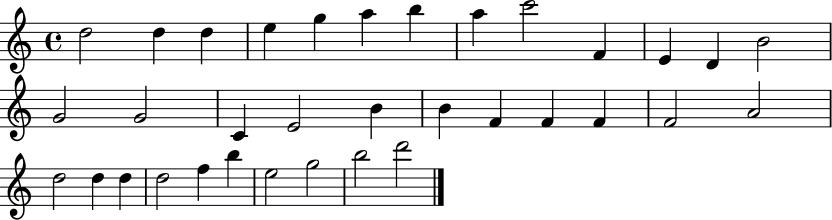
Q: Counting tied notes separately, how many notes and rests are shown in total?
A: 34